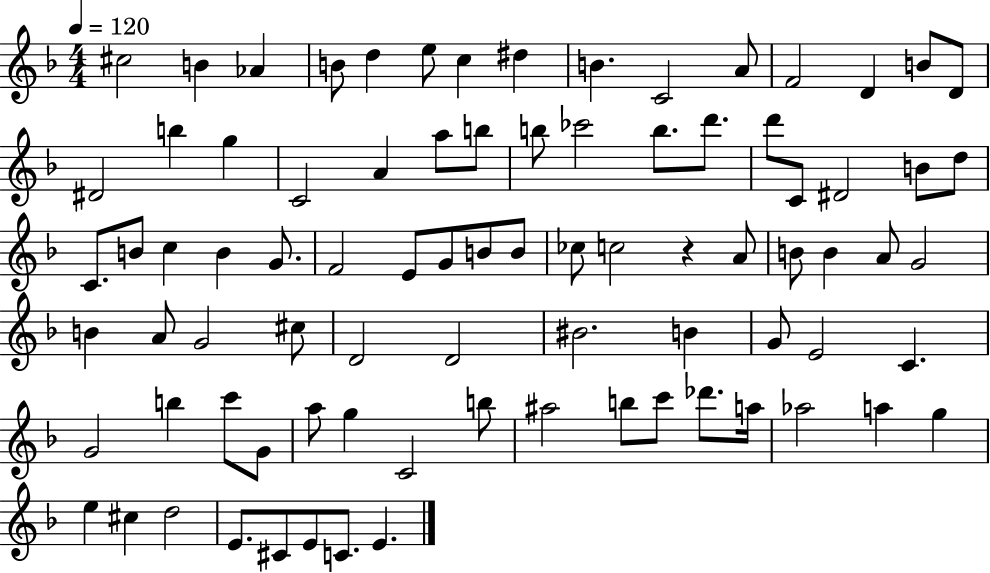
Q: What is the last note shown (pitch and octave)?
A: E4